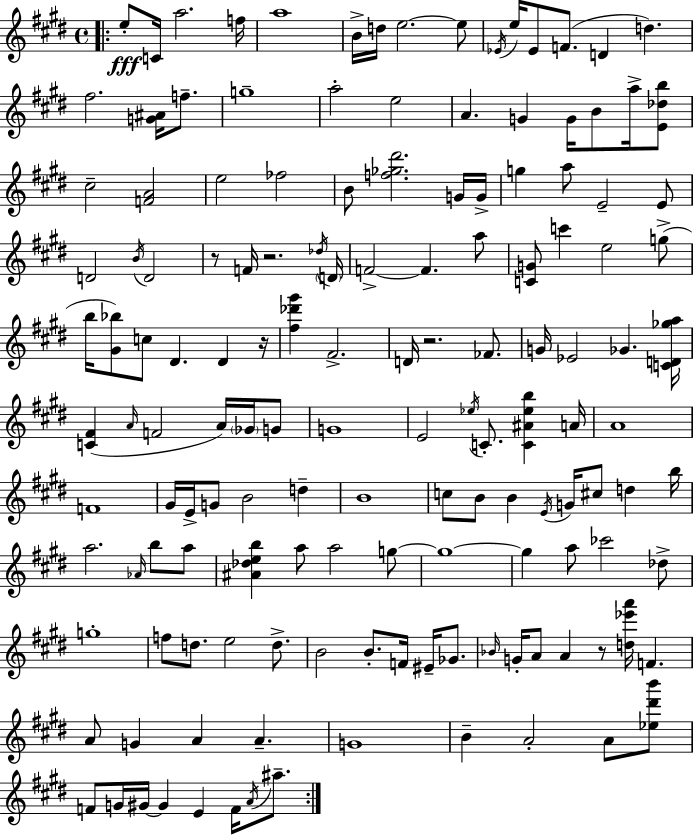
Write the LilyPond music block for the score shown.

{
  \clef treble
  \time 4/4
  \defaultTimeSignature
  \key e \major
  \repeat volta 2 { \bar ".|:" e''8-.\fff c'16 a''2. f''16 | a''1 | b'16-> d''16 e''2.~ e''8 | \acciaccatura { ees'16 } e''16 ees'8 f'8.( d'4 d''4.) | \break fis''2. <g' ais'>16 f''8.-- | g''1-- | a''2-. e''2 | a'4. g'4 g'16 b'8 a''16-> <e' des'' b''>8 | \break cis''2-- <f' a'>2 | e''2 fes''2 | b'8 <f'' ges'' dis'''>2. g'16 g'16-> | g''4 a''8 e'2-- e'8 | \break d'2 \acciaccatura { b'16 } d'2 | r8 f'16 r2. \acciaccatura { des''16 } \parenthesize d'16 | f'2->~ f'4. a''8 | <c' g'>8 c'''4 e''2 g''8->( | \break b''16 <gis' bes''>8) c''8 dis'4. dis'4 r16 | <fis'' des''' gis'''>4 fis'2.-> | d'16 r2. fes'8. | g'16 ees'2 ges'4. <c' d' ges'' a''>16 | \break <c' fis'>4( \grace { a'16 } f'2 a'16) \parenthesize ges'16 g'8 | g'1 | e'2 \acciaccatura { ees''16 } c'8.-. <c' ais' ees'' b''>4 a'16 | a'1 | \break f'1 | gis'16 e'16-> g'8 b'2 d''4-- | b'1 | c''8 b'8 b'4 \acciaccatura { e'16 } g'16 cis''8 d''4 b''16 | \break a''2. \grace { aes'16 } b''8 a''8 | <ais' des'' e'' b''>4 a''8 a''2 g''8~ | g''1~ | g''4 a''8 ces'''2 des''8-> | \break g''1-. | f''8 d''8. e''2 d''8.-> | b'2 b'8.-. f'16 eis'16-- ges'8. | \grace { bes'16 } g'16-. a'8 a'4 r8 <d'' ees''' a'''>16 f'4. | \break a'8 g'4 a'4 a'4.-- | g'1 | b'4-- a'2-. a'8 <ees'' dis''' b'''>8 | f'8 g'16 gis'16~ gis'4 e'4 f'16 \acciaccatura { a'16 } ais''8.-- | \break }
}